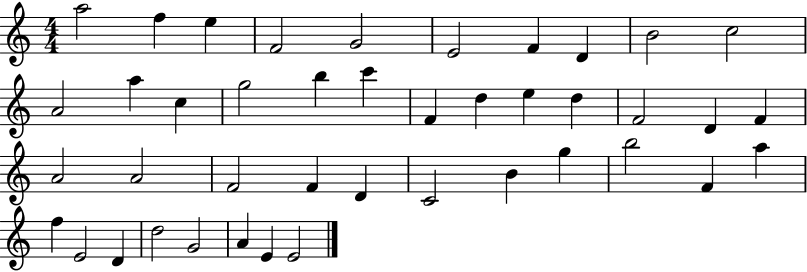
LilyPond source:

{
  \clef treble
  \numericTimeSignature
  \time 4/4
  \key c \major
  a''2 f''4 e''4 | f'2 g'2 | e'2 f'4 d'4 | b'2 c''2 | \break a'2 a''4 c''4 | g''2 b''4 c'''4 | f'4 d''4 e''4 d''4 | f'2 d'4 f'4 | \break a'2 a'2 | f'2 f'4 d'4 | c'2 b'4 g''4 | b''2 f'4 a''4 | \break f''4 e'2 d'4 | d''2 g'2 | a'4 e'4 e'2 | \bar "|."
}